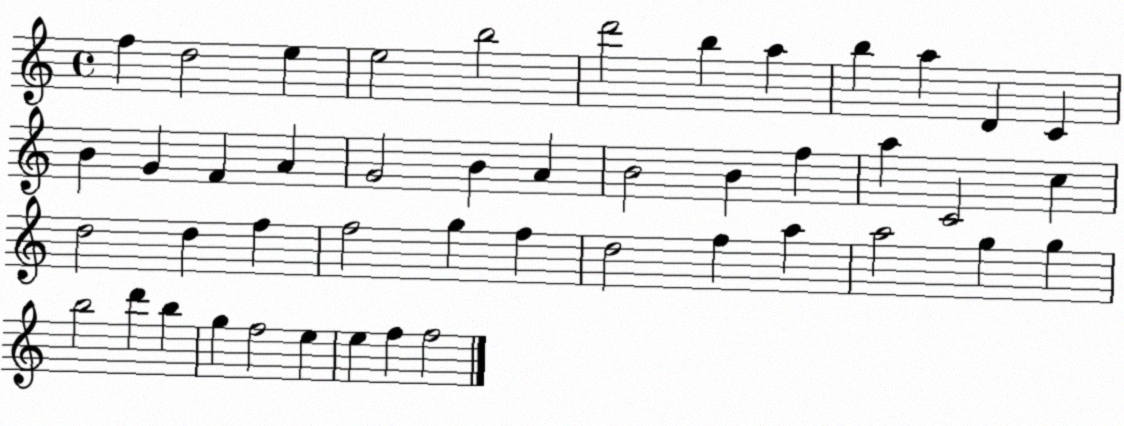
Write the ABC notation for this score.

X:1
T:
M:C
L:1/8
K:C
f2 d4 e2 | e4 b4 | d'4 b2 a2 | b2 a2 D2 C2 |
B2 G2 F2 A2 | G4 B2 A2 | B4 B2 f2 | a2 C4 c2 |
d4 d2 f2 | f4 g2 f2 | d4 f2 a2 | a4 g2 g2 |
b4 d'2 b2 | g2 f4 e2 | e2 f2 f4 |]